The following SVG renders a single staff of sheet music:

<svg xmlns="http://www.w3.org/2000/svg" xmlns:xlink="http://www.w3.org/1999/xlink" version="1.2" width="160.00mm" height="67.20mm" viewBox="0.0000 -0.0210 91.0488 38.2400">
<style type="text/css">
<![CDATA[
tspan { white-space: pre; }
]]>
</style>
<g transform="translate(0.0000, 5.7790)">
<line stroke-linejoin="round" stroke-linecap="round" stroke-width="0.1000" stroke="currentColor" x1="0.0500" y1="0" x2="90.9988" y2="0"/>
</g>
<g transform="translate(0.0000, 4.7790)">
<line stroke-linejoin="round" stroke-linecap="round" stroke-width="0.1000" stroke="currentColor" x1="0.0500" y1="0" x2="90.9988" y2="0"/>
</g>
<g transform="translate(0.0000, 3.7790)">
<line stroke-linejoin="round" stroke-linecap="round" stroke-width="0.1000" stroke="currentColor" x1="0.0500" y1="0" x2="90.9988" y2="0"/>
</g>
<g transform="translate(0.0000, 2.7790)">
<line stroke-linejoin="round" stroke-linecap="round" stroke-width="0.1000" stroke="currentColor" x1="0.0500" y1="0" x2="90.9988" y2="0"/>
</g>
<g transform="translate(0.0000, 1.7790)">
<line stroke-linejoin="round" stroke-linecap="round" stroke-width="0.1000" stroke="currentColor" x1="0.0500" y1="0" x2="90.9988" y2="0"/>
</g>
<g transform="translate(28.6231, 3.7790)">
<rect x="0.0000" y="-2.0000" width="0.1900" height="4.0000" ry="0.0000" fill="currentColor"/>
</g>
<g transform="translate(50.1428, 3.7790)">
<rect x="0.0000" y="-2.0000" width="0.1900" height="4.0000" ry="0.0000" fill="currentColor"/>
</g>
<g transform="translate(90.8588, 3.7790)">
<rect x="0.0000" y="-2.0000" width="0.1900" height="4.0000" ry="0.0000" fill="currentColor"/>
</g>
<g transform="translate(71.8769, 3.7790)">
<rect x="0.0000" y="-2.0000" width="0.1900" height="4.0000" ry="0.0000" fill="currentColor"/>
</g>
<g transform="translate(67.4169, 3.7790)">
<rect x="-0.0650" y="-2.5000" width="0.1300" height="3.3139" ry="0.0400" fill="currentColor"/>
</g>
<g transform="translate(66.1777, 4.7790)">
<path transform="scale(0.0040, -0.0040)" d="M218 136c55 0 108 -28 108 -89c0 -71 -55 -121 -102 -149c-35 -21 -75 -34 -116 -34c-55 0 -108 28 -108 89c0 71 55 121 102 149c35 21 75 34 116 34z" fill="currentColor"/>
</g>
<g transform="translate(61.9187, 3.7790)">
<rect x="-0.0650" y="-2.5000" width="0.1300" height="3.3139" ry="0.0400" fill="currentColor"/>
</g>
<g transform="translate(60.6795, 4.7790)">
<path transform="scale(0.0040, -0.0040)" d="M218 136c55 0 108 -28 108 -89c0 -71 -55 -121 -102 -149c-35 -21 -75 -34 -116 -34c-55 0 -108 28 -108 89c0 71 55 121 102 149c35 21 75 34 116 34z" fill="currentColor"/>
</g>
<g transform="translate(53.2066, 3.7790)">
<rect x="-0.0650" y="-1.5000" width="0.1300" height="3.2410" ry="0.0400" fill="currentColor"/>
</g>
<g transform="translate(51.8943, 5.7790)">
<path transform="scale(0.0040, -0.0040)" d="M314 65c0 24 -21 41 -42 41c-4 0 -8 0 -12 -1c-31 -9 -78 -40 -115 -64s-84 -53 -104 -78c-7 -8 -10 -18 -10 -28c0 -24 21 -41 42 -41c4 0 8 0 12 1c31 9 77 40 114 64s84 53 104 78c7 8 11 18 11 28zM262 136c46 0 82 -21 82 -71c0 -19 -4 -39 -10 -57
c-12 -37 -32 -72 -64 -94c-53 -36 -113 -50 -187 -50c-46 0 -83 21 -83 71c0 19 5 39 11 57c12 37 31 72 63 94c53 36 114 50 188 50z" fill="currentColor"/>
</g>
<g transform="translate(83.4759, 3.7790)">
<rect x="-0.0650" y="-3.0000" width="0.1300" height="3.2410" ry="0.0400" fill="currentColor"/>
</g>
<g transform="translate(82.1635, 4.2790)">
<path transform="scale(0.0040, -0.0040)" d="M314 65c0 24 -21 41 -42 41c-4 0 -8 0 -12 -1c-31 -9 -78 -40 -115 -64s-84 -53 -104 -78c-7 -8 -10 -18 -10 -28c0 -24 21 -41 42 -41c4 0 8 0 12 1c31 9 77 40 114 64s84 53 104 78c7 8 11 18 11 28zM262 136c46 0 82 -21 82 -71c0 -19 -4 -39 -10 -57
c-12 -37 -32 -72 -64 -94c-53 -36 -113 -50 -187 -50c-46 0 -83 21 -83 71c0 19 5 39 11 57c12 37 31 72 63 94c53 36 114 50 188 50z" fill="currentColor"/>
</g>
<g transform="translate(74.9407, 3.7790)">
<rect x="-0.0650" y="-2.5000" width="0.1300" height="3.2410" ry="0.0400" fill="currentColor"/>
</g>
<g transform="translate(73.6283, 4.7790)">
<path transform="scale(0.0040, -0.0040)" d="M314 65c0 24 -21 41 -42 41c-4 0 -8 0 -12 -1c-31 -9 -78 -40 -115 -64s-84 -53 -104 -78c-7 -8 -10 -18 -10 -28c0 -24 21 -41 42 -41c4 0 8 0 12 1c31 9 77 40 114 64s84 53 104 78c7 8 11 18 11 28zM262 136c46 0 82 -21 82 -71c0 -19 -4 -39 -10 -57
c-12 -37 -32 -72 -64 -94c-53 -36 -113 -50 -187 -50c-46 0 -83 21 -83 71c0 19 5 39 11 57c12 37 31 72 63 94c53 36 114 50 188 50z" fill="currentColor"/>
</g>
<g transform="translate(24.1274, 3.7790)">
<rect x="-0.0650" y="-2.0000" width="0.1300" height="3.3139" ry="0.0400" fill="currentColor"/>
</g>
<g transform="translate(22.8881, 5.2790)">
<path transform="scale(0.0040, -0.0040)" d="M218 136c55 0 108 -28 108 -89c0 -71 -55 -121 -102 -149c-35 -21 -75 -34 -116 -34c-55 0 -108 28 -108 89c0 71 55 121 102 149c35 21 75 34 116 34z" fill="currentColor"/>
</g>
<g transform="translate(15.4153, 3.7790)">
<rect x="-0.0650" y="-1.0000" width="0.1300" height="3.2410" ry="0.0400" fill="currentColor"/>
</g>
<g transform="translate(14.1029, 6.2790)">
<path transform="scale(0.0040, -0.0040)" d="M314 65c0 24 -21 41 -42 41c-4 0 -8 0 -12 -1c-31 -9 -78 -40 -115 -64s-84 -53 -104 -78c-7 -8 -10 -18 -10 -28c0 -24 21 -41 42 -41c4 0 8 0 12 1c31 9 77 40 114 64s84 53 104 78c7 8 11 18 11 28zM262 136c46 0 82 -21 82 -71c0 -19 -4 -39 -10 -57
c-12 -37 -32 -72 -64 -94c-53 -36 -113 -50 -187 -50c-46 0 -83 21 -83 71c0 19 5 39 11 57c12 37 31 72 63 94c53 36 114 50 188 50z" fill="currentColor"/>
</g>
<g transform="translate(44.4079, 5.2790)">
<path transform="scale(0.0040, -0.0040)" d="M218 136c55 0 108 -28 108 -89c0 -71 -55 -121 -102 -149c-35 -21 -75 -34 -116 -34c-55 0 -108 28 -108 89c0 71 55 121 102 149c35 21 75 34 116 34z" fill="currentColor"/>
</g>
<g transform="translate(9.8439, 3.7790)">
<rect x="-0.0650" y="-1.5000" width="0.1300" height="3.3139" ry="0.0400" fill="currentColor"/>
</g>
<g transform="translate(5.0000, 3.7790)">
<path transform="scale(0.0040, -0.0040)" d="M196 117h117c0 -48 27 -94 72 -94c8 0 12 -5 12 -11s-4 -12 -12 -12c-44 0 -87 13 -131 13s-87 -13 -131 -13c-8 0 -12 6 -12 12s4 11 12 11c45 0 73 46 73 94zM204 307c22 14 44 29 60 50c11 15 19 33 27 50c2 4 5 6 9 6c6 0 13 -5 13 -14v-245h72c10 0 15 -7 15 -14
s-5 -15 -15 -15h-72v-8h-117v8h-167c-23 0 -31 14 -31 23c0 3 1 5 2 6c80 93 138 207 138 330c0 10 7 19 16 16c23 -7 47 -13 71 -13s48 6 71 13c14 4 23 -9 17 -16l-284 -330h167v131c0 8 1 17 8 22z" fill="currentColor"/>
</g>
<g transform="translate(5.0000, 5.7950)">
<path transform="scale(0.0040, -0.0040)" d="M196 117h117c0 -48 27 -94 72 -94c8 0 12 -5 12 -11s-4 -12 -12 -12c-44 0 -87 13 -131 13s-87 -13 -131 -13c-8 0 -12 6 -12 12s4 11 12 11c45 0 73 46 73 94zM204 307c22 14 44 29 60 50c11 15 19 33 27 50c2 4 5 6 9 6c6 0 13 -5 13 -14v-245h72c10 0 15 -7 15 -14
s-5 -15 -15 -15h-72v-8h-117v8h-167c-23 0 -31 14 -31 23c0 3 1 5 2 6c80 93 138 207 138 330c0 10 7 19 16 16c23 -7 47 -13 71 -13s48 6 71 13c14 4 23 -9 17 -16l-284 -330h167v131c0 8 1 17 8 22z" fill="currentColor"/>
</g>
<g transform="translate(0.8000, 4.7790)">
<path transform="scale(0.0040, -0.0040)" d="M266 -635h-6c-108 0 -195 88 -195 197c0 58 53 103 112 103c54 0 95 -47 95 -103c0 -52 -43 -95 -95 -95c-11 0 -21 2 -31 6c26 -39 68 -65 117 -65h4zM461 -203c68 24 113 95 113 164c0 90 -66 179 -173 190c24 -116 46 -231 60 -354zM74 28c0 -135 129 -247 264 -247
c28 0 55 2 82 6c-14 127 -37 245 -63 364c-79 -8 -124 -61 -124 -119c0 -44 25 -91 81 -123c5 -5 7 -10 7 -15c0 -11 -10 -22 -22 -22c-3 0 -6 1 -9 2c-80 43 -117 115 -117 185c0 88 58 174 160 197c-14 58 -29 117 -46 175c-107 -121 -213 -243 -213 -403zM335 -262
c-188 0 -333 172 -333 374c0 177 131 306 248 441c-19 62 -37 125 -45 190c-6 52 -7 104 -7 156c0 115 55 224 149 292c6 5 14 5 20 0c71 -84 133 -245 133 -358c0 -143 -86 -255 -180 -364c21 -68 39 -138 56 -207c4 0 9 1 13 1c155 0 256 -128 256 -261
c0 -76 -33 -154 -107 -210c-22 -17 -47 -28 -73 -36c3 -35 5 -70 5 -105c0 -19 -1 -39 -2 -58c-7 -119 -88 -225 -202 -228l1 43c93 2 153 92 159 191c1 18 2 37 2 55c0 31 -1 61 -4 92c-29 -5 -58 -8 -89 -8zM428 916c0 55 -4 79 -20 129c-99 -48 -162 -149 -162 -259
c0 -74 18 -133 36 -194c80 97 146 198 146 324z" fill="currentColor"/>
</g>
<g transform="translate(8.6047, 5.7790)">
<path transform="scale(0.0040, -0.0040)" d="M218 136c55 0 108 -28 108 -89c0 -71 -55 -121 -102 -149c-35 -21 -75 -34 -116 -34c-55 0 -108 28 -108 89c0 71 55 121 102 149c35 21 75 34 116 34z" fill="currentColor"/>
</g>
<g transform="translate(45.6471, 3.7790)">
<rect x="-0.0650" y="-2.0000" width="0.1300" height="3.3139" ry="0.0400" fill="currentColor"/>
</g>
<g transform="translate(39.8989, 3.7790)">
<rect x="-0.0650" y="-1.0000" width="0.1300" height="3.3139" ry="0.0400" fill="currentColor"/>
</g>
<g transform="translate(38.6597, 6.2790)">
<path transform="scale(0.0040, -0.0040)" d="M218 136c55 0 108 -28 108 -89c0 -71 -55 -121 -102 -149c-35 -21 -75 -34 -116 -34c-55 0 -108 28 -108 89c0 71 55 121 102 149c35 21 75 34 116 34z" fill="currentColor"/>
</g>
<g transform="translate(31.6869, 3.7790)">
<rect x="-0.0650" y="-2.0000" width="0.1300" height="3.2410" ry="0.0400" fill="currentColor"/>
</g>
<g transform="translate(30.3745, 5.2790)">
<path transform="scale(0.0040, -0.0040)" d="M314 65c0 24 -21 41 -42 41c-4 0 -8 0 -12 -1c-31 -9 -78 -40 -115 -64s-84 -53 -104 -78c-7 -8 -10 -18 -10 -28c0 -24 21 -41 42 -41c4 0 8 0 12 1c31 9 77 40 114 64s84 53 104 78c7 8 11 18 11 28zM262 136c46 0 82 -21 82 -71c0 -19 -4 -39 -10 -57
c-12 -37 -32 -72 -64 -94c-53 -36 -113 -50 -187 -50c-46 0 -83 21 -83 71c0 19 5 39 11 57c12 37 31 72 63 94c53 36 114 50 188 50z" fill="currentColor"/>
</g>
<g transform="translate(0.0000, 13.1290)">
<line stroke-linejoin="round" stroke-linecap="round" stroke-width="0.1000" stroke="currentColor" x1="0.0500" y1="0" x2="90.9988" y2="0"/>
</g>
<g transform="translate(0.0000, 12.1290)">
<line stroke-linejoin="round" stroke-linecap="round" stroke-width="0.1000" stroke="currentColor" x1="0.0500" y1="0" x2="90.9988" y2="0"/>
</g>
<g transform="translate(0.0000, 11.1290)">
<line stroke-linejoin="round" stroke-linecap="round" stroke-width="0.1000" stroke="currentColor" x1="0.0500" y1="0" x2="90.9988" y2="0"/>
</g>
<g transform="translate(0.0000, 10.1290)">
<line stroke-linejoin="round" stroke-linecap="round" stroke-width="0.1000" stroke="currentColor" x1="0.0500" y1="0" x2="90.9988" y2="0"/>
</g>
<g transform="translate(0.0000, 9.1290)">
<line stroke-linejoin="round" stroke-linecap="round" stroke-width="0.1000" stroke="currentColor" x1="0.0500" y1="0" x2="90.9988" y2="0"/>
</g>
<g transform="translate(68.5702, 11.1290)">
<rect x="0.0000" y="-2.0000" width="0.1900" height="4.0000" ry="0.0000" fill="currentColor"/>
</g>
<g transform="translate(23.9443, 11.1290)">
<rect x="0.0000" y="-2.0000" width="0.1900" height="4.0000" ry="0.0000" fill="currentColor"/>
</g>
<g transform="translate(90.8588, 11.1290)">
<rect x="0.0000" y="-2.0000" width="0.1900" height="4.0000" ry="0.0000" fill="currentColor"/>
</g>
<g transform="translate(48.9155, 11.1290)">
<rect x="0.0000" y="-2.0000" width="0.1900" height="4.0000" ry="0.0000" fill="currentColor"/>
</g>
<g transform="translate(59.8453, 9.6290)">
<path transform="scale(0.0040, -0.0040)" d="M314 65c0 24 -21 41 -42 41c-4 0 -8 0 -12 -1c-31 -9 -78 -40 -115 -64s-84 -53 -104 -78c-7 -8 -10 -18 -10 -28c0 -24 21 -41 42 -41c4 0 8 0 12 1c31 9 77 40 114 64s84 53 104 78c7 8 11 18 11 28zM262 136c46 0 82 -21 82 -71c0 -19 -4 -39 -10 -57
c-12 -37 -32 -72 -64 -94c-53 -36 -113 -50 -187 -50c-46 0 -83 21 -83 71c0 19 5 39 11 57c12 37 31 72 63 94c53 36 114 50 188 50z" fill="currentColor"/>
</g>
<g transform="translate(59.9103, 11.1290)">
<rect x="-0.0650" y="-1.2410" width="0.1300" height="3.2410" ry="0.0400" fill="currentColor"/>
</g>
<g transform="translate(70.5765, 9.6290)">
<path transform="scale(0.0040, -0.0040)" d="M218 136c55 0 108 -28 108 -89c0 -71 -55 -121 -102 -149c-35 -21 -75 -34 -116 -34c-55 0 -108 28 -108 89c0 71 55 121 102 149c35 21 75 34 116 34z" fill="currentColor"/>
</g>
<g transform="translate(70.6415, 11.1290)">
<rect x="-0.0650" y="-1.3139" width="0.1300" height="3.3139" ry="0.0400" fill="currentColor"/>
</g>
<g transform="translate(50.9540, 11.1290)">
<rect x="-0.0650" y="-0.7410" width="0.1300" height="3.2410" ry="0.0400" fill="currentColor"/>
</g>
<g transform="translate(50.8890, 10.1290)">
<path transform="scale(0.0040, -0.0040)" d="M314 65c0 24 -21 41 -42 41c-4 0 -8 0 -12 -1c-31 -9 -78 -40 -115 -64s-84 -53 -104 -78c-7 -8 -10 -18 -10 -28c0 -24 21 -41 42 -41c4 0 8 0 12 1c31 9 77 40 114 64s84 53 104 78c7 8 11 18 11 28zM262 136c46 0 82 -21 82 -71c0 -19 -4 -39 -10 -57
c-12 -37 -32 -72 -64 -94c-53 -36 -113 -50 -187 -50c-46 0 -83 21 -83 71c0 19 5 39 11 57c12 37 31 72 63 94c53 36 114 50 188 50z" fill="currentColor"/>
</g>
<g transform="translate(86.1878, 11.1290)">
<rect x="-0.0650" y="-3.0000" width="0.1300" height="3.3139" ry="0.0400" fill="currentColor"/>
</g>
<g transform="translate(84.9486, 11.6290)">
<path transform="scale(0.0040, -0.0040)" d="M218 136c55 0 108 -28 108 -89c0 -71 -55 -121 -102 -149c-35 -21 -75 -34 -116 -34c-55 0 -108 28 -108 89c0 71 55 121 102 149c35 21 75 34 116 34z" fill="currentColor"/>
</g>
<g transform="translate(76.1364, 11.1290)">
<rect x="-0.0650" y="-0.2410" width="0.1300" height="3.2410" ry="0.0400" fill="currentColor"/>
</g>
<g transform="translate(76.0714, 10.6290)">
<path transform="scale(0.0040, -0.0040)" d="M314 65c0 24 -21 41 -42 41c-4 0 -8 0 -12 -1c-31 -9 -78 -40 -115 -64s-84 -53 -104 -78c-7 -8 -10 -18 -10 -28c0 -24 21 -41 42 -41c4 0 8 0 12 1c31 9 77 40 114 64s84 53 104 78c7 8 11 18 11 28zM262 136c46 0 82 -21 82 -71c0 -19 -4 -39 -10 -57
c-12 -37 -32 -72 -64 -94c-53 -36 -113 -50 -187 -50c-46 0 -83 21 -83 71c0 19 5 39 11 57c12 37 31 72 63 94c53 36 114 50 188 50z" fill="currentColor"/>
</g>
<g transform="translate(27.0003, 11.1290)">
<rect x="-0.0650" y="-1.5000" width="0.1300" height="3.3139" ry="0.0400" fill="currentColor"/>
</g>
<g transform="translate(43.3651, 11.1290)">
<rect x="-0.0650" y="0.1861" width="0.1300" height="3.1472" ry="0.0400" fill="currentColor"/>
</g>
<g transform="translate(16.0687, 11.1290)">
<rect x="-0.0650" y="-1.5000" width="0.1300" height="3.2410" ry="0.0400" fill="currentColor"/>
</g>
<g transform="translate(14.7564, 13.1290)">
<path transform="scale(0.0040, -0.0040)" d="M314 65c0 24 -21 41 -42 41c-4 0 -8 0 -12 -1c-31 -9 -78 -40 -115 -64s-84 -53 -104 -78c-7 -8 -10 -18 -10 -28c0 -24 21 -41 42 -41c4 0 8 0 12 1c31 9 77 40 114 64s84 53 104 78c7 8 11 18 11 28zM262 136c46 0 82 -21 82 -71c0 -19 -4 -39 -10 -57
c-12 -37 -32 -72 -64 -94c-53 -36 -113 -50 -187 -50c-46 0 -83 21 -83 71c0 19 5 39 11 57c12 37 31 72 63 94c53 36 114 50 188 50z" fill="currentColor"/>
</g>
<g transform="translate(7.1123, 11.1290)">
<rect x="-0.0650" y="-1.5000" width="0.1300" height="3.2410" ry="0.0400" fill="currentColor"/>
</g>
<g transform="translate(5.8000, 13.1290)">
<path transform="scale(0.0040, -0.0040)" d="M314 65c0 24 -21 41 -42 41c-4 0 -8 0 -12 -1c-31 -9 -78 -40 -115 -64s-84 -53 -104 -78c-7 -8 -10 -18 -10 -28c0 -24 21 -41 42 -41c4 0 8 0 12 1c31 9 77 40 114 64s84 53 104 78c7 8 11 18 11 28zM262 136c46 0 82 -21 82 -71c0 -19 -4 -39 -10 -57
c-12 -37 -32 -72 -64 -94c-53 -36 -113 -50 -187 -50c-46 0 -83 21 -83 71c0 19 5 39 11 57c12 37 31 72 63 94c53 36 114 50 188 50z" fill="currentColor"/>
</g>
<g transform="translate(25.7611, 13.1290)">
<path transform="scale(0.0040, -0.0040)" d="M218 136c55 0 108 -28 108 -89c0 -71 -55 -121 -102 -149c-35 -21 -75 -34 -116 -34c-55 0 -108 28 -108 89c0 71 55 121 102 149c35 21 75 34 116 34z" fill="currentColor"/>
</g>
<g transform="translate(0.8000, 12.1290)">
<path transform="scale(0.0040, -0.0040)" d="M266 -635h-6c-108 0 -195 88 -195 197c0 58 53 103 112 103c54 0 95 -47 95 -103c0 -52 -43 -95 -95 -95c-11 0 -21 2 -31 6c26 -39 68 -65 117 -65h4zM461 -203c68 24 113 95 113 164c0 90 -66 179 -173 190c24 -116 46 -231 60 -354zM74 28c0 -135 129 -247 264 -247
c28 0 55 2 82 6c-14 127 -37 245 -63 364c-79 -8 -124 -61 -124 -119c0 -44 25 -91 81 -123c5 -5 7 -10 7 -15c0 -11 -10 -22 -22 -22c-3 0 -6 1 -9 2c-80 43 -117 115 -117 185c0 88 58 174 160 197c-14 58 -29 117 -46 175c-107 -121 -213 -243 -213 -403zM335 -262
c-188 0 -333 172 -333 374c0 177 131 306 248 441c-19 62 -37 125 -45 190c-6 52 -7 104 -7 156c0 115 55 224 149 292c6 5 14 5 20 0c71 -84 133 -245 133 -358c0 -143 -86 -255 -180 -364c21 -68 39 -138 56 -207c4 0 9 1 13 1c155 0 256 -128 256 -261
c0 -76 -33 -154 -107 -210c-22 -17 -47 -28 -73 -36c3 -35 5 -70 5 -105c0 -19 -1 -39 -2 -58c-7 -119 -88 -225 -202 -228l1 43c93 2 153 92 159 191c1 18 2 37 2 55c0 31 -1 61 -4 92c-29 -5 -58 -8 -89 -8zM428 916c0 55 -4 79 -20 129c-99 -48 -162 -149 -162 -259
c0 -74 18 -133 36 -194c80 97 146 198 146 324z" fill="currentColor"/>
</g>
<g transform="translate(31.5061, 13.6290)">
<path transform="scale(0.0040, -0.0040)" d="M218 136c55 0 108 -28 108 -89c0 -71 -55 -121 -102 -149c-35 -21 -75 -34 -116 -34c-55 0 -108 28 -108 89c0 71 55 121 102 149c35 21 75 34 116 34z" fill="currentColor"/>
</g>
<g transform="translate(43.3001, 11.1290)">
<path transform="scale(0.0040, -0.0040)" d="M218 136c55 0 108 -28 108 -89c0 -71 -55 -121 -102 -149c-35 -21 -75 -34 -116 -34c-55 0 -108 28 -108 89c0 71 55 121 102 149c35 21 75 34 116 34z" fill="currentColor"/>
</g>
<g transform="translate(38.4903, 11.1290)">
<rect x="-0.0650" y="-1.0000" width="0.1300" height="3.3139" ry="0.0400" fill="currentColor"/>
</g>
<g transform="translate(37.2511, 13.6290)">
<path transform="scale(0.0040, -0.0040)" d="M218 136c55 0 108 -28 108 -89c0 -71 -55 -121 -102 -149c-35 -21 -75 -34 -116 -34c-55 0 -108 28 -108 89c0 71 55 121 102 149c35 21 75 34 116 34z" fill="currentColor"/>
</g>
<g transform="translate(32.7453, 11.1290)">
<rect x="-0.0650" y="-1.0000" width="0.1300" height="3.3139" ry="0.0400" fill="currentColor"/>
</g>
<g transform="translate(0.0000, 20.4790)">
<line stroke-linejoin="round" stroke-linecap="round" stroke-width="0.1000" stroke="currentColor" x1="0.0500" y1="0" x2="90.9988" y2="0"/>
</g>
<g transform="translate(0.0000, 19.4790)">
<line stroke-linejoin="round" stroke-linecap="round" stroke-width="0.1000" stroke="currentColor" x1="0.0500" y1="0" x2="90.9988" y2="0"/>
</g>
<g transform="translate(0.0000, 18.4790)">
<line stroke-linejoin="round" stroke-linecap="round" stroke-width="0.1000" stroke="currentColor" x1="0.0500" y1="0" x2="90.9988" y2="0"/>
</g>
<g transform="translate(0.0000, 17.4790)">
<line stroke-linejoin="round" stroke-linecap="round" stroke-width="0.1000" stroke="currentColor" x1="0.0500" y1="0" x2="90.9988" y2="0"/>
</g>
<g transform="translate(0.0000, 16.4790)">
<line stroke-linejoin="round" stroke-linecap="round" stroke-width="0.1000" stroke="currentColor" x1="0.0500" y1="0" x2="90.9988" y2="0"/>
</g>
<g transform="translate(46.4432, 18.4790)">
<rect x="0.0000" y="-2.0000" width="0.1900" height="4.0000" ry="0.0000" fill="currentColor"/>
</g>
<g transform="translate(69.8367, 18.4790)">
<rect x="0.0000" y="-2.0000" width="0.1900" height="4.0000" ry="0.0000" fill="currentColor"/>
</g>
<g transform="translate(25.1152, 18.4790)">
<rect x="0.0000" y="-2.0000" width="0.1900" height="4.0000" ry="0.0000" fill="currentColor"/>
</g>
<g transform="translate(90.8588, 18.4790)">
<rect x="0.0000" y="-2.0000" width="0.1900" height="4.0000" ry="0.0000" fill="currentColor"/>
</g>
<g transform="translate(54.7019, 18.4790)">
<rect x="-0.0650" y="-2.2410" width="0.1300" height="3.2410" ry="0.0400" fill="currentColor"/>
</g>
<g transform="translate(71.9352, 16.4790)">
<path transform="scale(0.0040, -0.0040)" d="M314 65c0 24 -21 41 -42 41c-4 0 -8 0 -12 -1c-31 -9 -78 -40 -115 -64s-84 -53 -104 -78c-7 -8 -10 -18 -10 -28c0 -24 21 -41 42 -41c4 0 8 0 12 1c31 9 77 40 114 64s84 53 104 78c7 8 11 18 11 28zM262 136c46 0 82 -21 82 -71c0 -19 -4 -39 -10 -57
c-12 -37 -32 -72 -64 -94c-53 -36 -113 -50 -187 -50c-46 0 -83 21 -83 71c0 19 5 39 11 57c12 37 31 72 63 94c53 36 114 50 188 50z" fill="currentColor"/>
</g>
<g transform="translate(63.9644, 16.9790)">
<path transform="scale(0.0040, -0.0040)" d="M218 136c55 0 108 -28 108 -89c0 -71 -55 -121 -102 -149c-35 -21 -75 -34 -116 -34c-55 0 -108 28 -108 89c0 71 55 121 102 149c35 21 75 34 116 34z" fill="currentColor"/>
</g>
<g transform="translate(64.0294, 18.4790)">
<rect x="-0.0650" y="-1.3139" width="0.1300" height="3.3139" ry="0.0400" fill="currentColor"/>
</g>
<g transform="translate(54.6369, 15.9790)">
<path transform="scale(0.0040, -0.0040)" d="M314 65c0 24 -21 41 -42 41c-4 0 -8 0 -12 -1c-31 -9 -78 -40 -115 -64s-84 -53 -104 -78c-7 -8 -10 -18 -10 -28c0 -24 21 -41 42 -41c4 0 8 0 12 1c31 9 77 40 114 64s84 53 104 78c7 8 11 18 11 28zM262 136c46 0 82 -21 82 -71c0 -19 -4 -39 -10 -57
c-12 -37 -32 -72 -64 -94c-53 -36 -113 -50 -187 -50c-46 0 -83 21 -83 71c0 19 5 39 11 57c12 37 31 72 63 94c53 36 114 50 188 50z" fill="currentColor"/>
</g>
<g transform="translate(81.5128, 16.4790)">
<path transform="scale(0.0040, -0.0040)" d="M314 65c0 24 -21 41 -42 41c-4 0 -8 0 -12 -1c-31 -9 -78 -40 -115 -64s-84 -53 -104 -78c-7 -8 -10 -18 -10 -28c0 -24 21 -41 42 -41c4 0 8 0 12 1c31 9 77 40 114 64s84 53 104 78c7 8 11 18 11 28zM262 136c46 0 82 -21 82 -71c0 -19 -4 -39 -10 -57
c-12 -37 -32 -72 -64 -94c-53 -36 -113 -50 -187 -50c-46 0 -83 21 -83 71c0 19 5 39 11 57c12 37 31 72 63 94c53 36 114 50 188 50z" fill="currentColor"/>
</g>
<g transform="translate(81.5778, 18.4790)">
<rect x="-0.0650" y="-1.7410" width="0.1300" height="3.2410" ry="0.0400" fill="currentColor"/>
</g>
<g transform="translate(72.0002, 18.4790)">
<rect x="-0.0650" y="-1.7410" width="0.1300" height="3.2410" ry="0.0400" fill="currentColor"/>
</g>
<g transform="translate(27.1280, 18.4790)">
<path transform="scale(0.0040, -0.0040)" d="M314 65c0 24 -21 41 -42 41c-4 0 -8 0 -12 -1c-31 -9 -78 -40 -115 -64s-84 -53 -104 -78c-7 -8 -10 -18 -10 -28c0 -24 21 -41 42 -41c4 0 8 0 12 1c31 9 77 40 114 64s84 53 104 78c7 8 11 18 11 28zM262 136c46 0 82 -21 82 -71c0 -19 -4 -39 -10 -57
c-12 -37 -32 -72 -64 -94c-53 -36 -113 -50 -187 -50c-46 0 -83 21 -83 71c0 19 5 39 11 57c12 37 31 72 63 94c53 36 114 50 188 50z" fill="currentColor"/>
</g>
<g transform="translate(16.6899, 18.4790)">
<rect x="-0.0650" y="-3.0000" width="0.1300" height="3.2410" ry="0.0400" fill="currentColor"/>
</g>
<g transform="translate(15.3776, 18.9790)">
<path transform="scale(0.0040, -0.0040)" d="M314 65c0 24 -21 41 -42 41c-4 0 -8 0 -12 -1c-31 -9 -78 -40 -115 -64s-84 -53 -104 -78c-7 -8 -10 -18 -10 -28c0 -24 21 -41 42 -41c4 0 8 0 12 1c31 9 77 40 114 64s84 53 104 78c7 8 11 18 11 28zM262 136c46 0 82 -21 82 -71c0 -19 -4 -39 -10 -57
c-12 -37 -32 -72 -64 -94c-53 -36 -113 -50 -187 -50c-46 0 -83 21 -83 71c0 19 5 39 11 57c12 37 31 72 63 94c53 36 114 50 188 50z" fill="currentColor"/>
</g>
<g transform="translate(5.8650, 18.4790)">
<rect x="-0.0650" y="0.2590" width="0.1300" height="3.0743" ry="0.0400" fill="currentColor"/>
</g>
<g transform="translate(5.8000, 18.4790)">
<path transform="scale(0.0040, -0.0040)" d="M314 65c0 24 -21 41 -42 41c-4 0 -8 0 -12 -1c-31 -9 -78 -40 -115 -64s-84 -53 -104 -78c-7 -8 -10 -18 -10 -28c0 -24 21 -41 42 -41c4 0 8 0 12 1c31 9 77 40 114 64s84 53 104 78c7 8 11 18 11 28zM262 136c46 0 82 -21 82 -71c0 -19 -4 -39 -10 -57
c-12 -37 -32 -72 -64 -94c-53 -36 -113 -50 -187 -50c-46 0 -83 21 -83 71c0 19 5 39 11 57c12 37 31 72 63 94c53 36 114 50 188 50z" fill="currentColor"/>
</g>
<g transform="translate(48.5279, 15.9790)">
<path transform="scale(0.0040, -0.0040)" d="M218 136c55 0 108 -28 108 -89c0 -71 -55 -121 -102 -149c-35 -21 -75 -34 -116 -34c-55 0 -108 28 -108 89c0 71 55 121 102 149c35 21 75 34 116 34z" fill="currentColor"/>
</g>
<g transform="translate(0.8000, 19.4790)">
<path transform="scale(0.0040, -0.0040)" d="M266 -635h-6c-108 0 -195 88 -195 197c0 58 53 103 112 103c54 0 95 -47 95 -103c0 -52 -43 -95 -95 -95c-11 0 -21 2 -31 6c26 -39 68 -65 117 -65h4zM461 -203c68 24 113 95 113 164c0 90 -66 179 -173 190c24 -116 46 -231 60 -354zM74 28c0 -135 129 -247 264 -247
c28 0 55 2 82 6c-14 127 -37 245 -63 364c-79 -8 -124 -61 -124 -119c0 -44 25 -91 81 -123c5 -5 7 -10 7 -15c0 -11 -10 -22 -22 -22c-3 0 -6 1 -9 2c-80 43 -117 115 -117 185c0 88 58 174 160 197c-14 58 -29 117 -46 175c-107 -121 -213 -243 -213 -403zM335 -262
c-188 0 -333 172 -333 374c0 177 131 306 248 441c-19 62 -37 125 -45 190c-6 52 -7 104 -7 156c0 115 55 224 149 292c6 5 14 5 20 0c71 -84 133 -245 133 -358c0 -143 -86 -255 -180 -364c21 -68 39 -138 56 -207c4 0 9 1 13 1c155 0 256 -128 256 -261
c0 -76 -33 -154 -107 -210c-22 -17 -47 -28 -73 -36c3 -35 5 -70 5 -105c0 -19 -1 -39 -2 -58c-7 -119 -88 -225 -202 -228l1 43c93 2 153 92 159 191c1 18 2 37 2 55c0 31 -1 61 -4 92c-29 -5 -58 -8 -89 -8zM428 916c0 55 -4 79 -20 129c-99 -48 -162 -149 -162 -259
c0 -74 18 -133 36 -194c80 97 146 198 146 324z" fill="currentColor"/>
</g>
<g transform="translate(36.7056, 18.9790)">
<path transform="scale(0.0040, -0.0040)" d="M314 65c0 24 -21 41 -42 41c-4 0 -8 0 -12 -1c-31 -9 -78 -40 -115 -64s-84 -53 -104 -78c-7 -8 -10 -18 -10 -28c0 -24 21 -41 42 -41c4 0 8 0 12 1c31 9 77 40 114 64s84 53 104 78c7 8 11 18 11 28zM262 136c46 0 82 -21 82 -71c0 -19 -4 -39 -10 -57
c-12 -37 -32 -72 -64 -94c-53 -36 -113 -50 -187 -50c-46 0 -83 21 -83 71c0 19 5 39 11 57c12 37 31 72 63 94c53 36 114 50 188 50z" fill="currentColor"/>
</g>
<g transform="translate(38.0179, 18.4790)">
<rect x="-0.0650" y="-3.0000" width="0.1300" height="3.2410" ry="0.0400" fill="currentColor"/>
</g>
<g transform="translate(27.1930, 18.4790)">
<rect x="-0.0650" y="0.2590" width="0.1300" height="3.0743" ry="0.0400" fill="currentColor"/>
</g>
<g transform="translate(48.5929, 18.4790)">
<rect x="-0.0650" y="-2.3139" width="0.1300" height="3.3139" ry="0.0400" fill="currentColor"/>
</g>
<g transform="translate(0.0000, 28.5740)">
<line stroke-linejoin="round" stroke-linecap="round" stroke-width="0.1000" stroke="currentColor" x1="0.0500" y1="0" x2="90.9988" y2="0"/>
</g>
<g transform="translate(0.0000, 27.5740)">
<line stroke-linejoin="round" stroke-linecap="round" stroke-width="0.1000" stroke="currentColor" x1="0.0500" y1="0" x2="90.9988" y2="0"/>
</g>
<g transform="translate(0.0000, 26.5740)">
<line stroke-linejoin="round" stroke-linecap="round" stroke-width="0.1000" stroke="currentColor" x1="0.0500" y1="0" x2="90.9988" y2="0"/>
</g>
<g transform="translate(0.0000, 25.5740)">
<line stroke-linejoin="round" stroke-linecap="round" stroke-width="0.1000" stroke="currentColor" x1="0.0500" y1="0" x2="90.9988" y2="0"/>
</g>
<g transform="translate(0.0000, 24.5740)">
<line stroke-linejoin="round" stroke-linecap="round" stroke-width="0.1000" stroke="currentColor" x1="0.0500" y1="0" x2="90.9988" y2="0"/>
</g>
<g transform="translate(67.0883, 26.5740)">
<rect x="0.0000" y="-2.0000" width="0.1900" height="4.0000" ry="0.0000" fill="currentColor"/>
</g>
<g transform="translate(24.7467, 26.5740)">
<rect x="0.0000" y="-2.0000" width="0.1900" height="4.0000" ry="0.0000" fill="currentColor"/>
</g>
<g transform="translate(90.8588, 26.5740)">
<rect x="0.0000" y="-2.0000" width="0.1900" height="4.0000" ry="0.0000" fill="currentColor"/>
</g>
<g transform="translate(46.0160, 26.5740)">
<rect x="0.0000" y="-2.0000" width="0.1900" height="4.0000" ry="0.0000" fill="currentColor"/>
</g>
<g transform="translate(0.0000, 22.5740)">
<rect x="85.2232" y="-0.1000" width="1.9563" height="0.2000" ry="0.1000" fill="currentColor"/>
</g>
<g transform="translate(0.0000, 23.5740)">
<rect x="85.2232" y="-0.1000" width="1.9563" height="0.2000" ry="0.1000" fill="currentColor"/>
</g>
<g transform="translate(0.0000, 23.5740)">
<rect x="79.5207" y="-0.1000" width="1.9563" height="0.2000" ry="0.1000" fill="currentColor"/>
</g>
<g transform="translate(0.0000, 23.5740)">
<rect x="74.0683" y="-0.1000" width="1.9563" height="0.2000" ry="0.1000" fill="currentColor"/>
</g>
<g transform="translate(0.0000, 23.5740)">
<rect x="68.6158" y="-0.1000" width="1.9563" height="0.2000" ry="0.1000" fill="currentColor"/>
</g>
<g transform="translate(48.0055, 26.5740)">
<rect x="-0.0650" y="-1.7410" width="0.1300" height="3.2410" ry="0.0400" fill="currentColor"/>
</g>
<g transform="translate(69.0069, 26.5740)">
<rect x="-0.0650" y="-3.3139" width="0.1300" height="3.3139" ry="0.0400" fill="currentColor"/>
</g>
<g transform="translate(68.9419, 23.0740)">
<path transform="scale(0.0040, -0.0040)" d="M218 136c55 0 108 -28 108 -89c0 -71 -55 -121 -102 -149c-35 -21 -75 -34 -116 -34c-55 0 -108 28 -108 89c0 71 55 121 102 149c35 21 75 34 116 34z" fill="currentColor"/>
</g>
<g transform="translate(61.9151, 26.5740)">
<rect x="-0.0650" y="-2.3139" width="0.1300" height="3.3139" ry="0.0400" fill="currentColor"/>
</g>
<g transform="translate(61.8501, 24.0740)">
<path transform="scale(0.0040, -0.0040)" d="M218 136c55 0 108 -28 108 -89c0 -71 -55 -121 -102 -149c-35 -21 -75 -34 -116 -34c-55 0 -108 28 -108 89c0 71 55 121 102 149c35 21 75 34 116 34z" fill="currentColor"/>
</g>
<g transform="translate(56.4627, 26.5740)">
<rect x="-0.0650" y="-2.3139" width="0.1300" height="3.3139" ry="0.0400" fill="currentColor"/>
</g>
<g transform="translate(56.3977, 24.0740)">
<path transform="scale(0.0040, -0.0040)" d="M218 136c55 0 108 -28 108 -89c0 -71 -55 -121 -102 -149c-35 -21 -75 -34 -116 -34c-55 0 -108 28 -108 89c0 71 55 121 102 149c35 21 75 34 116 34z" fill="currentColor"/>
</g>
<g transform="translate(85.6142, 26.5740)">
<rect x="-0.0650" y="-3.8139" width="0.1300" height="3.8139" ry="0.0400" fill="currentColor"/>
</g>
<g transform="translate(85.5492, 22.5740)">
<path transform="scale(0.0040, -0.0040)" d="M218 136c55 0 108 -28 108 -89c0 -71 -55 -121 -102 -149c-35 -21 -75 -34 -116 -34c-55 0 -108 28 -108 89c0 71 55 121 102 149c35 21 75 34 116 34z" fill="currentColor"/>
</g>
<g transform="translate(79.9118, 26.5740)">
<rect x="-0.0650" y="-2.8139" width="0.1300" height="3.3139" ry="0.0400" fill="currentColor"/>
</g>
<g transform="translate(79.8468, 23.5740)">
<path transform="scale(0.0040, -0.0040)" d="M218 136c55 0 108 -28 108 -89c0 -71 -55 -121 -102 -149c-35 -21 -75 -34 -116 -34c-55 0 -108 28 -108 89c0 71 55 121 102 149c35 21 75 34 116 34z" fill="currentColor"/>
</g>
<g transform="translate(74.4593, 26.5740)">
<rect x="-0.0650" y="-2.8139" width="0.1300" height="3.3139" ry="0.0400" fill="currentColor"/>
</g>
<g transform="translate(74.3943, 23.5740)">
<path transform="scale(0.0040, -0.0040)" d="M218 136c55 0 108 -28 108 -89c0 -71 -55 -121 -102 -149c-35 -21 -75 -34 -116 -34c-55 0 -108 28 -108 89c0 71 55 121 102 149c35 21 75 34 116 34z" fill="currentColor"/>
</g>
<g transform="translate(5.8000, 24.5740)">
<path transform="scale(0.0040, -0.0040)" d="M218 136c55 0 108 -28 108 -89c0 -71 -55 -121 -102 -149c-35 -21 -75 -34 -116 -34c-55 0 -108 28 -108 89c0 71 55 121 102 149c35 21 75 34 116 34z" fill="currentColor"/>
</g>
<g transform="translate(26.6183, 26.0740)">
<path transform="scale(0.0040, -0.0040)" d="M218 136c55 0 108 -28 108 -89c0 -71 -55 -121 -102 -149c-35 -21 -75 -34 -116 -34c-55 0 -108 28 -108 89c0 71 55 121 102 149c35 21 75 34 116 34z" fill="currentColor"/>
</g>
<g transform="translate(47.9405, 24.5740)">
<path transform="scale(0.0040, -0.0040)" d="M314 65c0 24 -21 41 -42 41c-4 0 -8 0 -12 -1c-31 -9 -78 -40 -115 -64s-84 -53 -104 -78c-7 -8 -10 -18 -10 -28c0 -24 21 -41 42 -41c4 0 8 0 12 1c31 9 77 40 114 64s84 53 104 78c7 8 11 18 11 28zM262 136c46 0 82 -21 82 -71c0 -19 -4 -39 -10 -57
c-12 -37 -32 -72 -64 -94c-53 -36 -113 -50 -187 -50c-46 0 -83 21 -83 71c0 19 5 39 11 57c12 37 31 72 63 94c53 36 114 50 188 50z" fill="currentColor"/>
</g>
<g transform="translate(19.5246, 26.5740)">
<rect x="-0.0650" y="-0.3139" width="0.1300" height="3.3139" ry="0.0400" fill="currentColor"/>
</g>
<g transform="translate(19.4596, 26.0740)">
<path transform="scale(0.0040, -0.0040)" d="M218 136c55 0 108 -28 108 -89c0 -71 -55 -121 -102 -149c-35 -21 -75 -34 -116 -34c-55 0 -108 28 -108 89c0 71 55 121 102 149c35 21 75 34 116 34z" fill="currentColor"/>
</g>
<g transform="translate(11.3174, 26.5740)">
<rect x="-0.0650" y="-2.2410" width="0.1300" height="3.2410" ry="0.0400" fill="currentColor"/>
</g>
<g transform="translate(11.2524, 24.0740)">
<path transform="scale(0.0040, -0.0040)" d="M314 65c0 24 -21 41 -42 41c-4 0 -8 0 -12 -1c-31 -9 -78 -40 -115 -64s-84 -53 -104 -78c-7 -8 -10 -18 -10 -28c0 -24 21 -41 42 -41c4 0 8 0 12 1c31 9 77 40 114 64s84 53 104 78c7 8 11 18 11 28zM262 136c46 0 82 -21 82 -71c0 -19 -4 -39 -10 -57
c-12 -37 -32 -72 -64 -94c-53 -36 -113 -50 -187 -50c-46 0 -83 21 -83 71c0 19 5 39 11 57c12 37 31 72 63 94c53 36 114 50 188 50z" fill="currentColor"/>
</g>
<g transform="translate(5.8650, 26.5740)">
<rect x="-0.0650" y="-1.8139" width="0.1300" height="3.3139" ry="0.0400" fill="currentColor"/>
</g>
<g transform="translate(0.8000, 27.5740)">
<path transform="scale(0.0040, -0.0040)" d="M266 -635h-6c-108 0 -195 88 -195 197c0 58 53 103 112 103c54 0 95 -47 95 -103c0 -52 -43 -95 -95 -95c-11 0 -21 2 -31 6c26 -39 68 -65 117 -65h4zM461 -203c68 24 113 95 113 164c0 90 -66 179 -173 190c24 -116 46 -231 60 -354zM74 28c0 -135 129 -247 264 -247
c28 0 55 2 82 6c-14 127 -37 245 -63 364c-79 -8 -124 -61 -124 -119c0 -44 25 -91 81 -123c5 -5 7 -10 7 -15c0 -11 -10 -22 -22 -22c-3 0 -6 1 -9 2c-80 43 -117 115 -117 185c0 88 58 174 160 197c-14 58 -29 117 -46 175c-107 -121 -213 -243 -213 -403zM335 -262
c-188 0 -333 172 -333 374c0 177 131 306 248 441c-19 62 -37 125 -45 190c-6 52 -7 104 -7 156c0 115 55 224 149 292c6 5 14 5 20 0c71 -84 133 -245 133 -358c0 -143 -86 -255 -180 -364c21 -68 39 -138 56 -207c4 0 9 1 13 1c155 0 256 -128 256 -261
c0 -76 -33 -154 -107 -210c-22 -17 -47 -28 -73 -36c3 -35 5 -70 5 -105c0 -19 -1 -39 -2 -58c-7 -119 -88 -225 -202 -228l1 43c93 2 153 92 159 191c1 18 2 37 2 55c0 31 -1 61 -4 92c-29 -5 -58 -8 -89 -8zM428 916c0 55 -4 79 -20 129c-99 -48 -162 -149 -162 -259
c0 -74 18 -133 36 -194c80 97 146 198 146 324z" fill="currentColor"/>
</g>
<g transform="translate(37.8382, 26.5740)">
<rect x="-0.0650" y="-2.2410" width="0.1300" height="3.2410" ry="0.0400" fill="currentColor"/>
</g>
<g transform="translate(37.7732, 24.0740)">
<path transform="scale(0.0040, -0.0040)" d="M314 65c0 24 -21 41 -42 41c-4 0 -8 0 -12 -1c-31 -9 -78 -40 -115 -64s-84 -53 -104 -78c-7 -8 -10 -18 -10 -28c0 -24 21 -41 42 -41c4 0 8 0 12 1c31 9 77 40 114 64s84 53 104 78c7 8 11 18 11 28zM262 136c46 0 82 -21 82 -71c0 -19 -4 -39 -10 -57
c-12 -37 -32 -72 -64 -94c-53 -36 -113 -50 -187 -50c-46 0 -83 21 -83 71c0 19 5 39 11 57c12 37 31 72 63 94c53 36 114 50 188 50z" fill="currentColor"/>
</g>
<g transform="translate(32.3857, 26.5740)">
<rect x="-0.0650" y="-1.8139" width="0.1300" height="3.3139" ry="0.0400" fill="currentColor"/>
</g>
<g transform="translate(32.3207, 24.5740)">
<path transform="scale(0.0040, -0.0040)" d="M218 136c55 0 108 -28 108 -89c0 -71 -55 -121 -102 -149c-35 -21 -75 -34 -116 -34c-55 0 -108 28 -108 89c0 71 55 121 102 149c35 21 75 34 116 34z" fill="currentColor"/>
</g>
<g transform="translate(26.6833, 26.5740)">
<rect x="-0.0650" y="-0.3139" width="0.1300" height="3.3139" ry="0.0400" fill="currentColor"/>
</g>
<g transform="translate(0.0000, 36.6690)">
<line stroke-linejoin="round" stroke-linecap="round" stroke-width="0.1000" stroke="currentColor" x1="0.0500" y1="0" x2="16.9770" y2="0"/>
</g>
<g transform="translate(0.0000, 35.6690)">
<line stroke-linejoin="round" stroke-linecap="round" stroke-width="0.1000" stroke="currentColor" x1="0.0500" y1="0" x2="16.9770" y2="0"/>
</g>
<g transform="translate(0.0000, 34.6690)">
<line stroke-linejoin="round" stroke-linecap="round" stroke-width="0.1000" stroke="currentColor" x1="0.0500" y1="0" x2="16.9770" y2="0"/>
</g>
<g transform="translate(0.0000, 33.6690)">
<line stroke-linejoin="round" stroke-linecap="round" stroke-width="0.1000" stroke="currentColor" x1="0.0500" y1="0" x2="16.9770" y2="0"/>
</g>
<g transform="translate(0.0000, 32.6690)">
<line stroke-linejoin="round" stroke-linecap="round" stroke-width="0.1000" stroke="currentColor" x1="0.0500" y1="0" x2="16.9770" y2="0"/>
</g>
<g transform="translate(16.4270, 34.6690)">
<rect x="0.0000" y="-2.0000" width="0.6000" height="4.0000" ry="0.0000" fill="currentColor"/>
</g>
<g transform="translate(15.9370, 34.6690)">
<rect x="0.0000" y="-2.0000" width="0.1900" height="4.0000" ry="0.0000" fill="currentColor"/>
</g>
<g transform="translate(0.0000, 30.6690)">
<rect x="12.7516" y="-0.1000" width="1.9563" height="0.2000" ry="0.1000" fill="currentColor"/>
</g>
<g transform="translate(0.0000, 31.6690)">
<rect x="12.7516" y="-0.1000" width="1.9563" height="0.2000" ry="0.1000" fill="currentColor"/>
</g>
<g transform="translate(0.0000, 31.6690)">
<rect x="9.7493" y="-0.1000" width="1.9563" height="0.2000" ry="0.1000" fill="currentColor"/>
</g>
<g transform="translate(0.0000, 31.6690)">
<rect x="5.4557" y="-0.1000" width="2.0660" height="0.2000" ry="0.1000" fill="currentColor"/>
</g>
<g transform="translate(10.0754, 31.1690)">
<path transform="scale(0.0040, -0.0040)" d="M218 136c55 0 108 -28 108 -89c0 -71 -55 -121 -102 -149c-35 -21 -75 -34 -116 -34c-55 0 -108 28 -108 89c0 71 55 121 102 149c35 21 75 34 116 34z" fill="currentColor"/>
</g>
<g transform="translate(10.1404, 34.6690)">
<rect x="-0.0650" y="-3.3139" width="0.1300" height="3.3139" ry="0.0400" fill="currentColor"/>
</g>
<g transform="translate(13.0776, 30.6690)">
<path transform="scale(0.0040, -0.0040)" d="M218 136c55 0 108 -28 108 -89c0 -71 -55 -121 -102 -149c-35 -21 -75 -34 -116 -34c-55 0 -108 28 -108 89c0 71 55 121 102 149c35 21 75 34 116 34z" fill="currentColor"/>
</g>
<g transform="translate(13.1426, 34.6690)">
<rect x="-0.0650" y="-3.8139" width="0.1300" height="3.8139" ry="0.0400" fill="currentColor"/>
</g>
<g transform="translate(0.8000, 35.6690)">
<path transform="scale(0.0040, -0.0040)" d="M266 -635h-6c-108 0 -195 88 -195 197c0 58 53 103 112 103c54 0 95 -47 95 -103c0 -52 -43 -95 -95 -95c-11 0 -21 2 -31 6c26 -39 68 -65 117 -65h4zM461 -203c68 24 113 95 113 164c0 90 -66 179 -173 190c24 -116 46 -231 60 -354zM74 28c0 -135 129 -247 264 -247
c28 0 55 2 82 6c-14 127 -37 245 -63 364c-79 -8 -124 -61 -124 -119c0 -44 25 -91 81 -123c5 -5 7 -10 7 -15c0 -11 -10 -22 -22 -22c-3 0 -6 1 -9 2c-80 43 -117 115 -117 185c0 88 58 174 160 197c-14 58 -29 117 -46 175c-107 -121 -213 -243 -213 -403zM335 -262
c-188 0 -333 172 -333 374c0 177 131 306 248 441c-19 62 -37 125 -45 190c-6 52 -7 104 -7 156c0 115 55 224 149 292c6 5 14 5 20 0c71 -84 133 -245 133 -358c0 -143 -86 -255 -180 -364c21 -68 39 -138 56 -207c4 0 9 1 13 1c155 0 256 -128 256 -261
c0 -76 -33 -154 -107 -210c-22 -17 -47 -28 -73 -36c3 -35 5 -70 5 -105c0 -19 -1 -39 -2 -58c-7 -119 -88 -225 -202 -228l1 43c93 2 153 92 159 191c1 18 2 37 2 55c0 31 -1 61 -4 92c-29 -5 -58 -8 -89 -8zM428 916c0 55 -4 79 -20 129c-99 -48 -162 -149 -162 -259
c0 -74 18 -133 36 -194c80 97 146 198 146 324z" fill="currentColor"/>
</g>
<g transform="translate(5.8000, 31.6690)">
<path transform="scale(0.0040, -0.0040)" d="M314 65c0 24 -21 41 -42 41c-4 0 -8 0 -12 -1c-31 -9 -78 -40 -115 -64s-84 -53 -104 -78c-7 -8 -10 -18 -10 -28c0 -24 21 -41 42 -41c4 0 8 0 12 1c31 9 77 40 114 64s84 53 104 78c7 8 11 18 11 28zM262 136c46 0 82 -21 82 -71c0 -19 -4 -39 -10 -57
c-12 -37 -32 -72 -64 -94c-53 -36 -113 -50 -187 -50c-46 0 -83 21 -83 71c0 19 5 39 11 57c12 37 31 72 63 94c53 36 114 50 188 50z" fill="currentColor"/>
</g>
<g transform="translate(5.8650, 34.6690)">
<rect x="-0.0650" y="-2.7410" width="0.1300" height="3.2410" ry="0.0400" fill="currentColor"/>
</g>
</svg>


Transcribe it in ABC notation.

X:1
T:
M:4/4
L:1/8
K:C
E2 D4 F2 | F4 D2 F2 | E4 G2 G2 | G4 A4 |
E4 E4 | E2 D2 D2 B2 | d4 e4 | e2 c4 A2 |
B4 A4 | B4 A4 | g2 g4 e2 | f4 f4 |
f2 g4 c2 | c2 f2 g4 | f4 g2 g2 | b2 a2 a2 c'2 |
a4 b2 c'2 |]